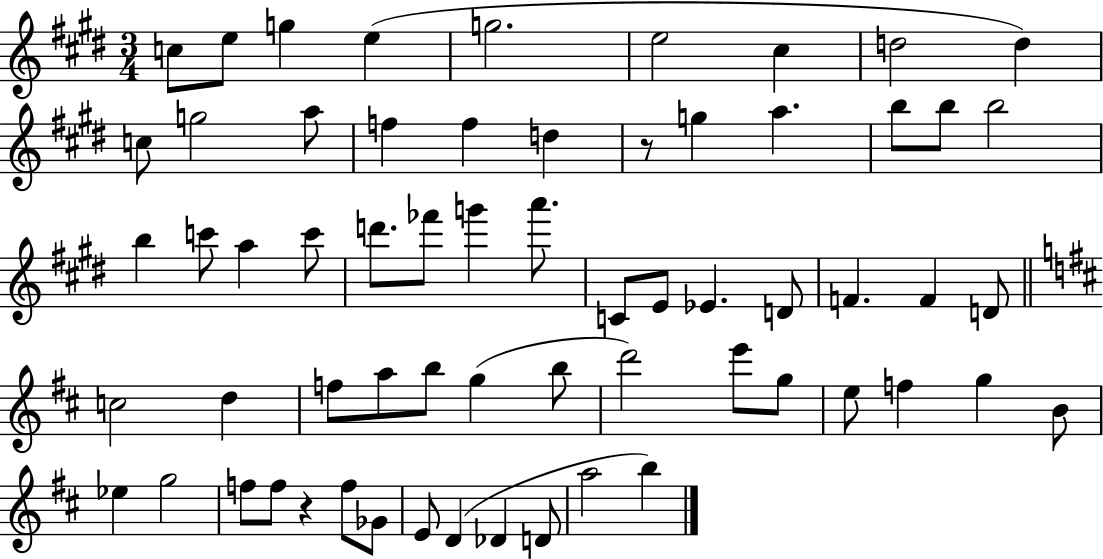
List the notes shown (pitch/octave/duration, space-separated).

C5/e E5/e G5/q E5/q G5/h. E5/h C#5/q D5/h D5/q C5/e G5/h A5/e F5/q F5/q D5/q R/e G5/q A5/q. B5/e B5/e B5/h B5/q C6/e A5/q C6/e D6/e. Fb6/e G6/q A6/e. C4/e E4/e Eb4/q. D4/e F4/q. F4/q D4/e C5/h D5/q F5/e A5/e B5/e G5/q B5/e D6/h E6/e G5/e E5/e F5/q G5/q B4/e Eb5/q G5/h F5/e F5/e R/q F5/e Gb4/e E4/e D4/q Db4/q D4/e A5/h B5/q